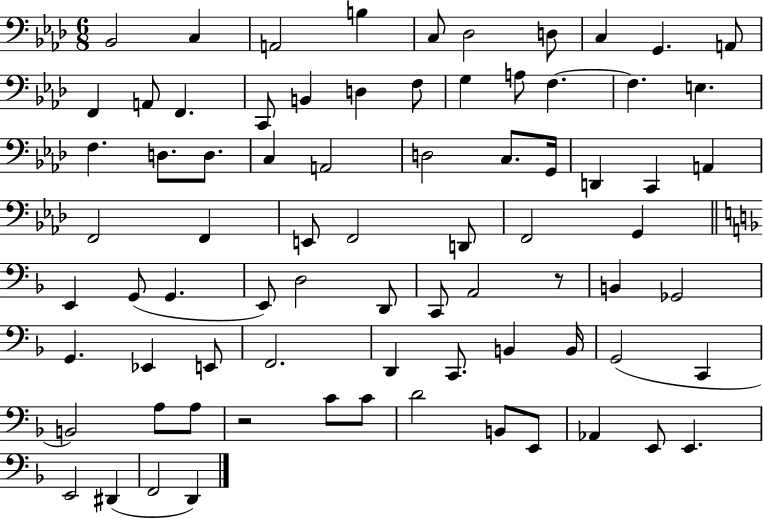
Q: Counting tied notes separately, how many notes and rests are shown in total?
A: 77